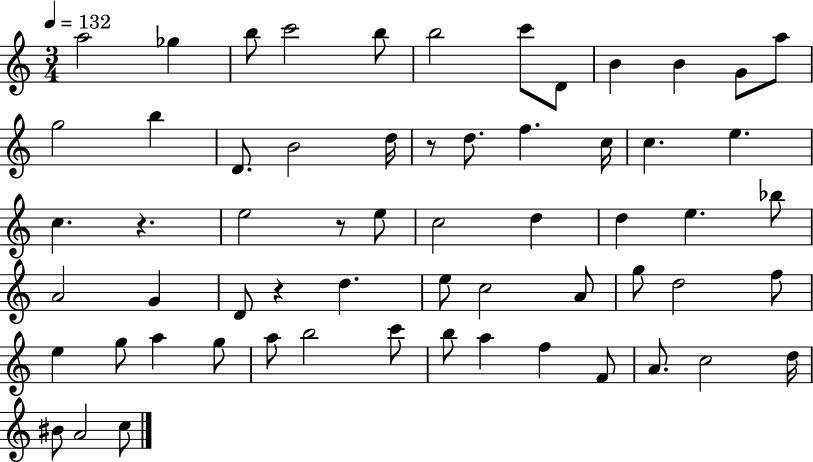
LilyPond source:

{
  \clef treble
  \numericTimeSignature
  \time 3/4
  \key c \major
  \tempo 4 = 132
  a''2 ges''4 | b''8 c'''2 b''8 | b''2 c'''8 d'8 | b'4 b'4 g'8 a''8 | \break g''2 b''4 | d'8. b'2 d''16 | r8 d''8. f''4. c''16 | c''4. e''4. | \break c''4. r4. | e''2 r8 e''8 | c''2 d''4 | d''4 e''4. bes''8 | \break a'2 g'4 | d'8 r4 d''4. | e''8 c''2 a'8 | g''8 d''2 f''8 | \break e''4 g''8 a''4 g''8 | a''8 b''2 c'''8 | b''8 a''4 f''4 f'8 | a'8. c''2 d''16 | \break bis'8 a'2 c''8 | \bar "|."
}